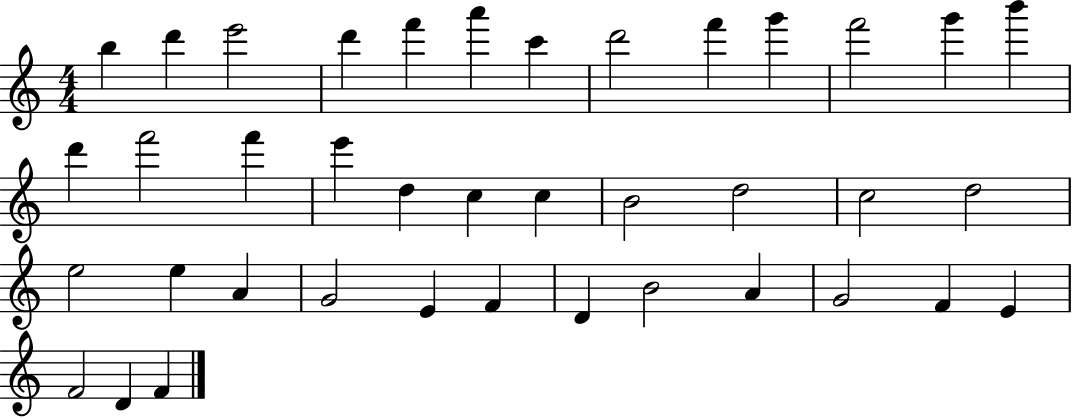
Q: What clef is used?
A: treble